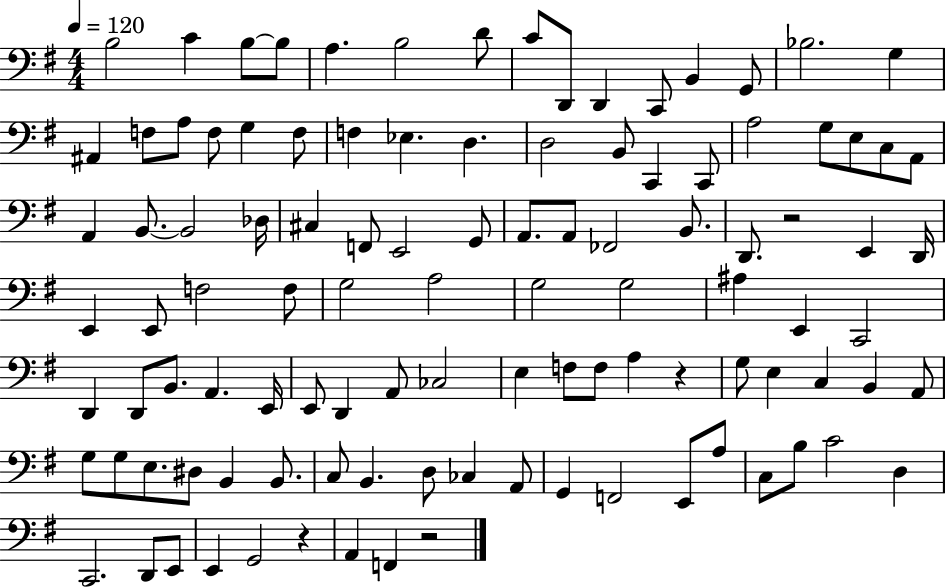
B3/h C4/q B3/e B3/e A3/q. B3/h D4/e C4/e D2/e D2/q C2/e B2/q G2/e Bb3/h. G3/q A#2/q F3/e A3/e F3/e G3/q F3/e F3/q Eb3/q. D3/q. D3/h B2/e C2/q C2/e A3/h G3/e E3/e C3/e A2/e A2/q B2/e. B2/h Db3/s C#3/q F2/e E2/h G2/e A2/e. A2/e Fb2/h B2/e. D2/e. R/h E2/q D2/s E2/q E2/e F3/h F3/e G3/h A3/h G3/h G3/h A#3/q E2/q C2/h D2/q D2/e B2/e. A2/q. E2/s E2/e D2/q A2/e Cb3/h E3/q F3/e F3/e A3/q R/q G3/e E3/q C3/q B2/q A2/e G3/e G3/e E3/e. D#3/e B2/q B2/e. C3/e B2/q. D3/e Cb3/q A2/e G2/q F2/h E2/e A3/e C3/e B3/e C4/h D3/q C2/h. D2/e E2/e E2/q G2/h R/q A2/q F2/q R/h